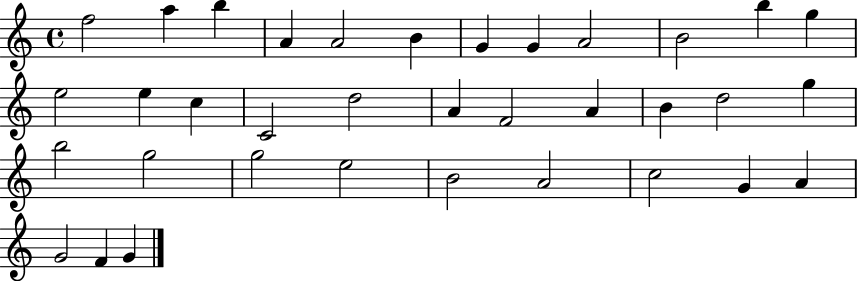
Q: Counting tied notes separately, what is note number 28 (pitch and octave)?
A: B4